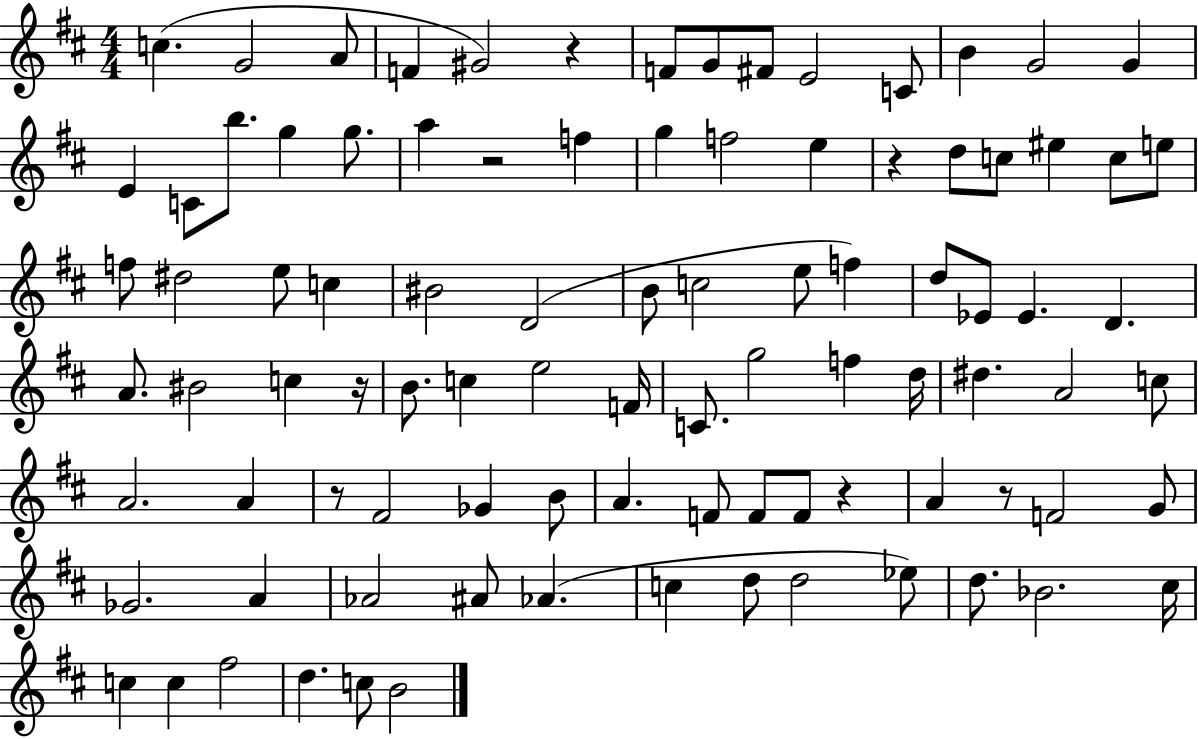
X:1
T:
M:4/4
L:1/8
K:D
(=c3 G4 A | =F2 ^G4) z2 | =F G ^F E4 =C | B2 G4 G2 |
E2 =C b3/2 g2 g3/2 | a2 z4 =f2 | g2 =f4 e2 | z2 d =c ^e2 =c =e |
=f ^d4 e =c2 | ^B4 (D4 | B =c4 e =f2) | d _E _E3 D3 |
A3/2 ^B4 =c2 z/2 | B3/2 =c2 e4 =F/2 | =C3/2 g4 =f2 d/2 | ^d3 A4 =c |
A6 A2 | z F4 _G2 B | A3 =F =F =F z2 | A2 z =F4 G |
_G6 A2 | _A4 ^A (_A3 | =c2 d d4 _e) | d3/2 _B6 c/2 |
=c2 =c2 f4 | d3 =c B4 |]